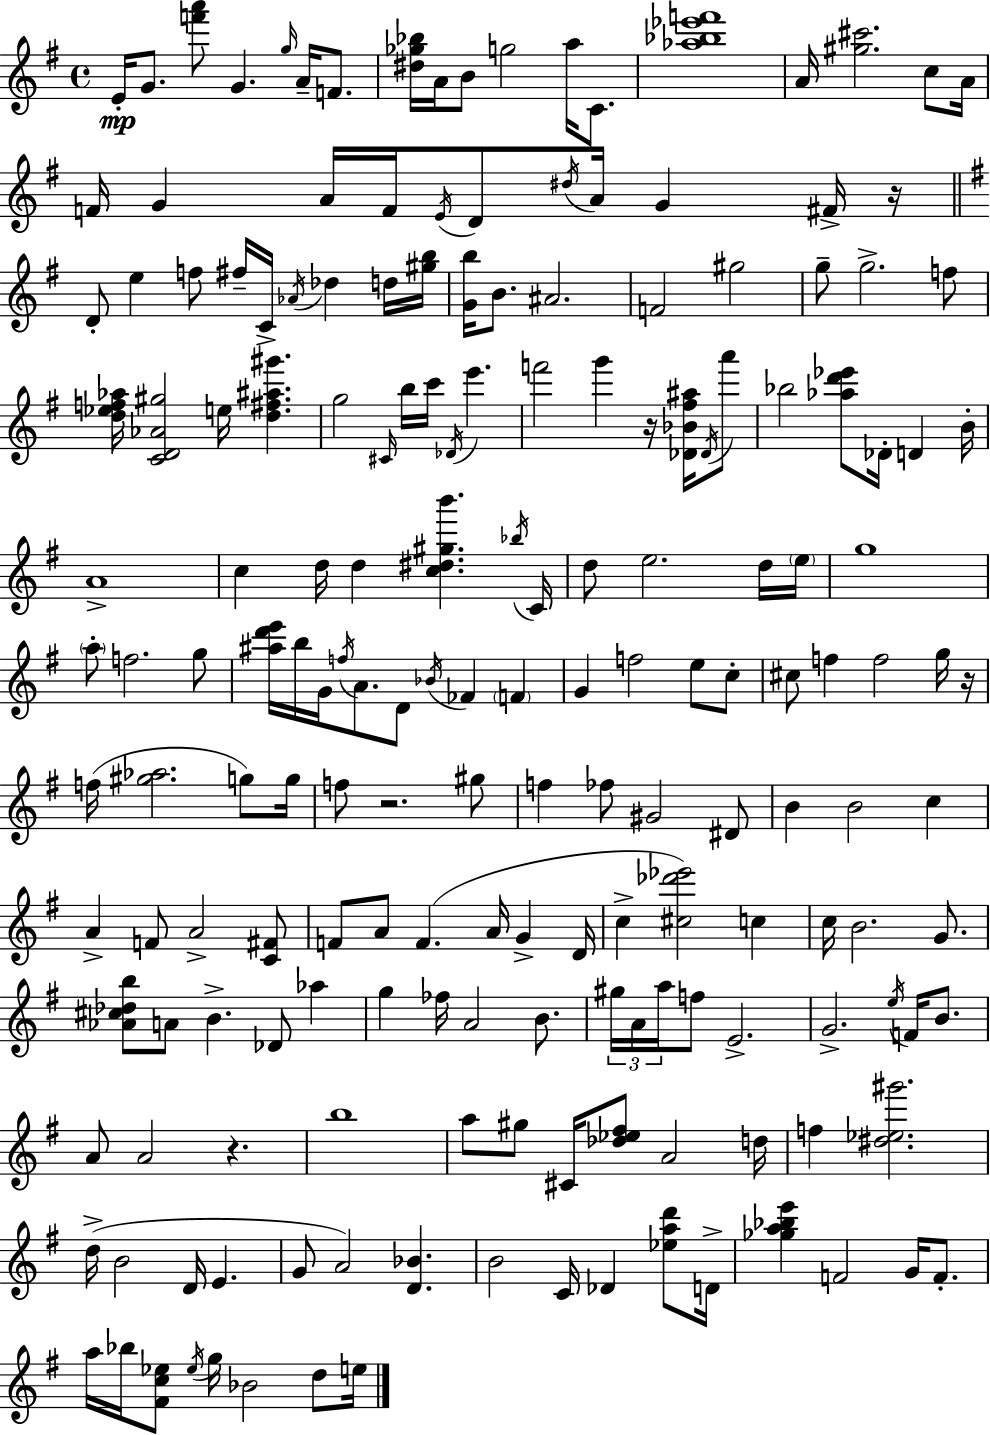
X:1
T:
M:C
L:1/8
K:G
!mp!.E/2 G3/2 [=f'a'] G3 {g/2} !tenuto!A/2 =F3/2 | [^d_g_b]/2 A/2 =B =g4 a/2 C3/2 | [_a_b_e'=f']8 | A/2 [^g^c']6 =c A/2 |
=F/2 G2 A/2 =F/2 {/E/2} D {/^d/2} A/2 G2 !accent!^F/2 z/2 ||
K:G
.D e2 =f !tenuto!^f/2 !accent!C/2 {/_A/2} _d2 =d/2 [^gb]/2 | [Gb]/2 B3/2 ^A6 | =F4 ^g4 | !tenuto!g !accent!g6 =f |
[d_e=f_a]/2 [CD_A^g]4 =e/2 [d^f^a^g']3 | g4 {^C/2} b/2 =c'/2 {/_D/2} e'3 | =f'4 g'2 z/2 [_D_B^f^a]/2 {/_D/2} =a' | _b4 [_ad'_e'] ._D/2 =D2 .=B/2 |
!accent!A8 | c2 d/2 d2 [c^d^gb']3 {/_b/2} C/2 | d e6 d/2 e/2 | g8 |
.a =f6 g | [^ad'e']/2 b/2 G/2 {/=f/2} =A3/2 D {/_B/2} _F2 =F2 | G2 =f4 e .c | ^c =f2 =f4 g/2 z/2 |
(=f/2 [^g_a]6 =g) =g/2 | =f z6 ^g | =f2 _f ^G4 ^D | B2 B4 c2 |
!accent!A2 =F !accent!A4 [C^F] | =F A (=F3 A/2 !accent!G2 D/2 | !accent!c2 [^c_d'_e']4) =c2 | c/2 B6 G3/2 |
[_A^c_db] =A !accent!B3 _D _a2 | g2 _f/2 A4 B3/2 | (3^g/2 A/2 a/2 =f !accent!E6 | !accent!G6 {/e/2} =F/2 B3/2 |
A A4 z3 | b8 | a ^g ^C/2 [_d_ef] A4 =d/2 | =f2 [^d_e^g']6 |
(!accent!d/2 B4 D/2 E3 | G A4) [D_B]3 | B4 C/2 _D2 [_ea=d'] !accent!=D/2 | [_ga_be']2 =F4 =G/2 .=F3/2 |
a/2 _b/2 [Fc_e] {/_e/2} g/2 _B4 d =e/2 |]